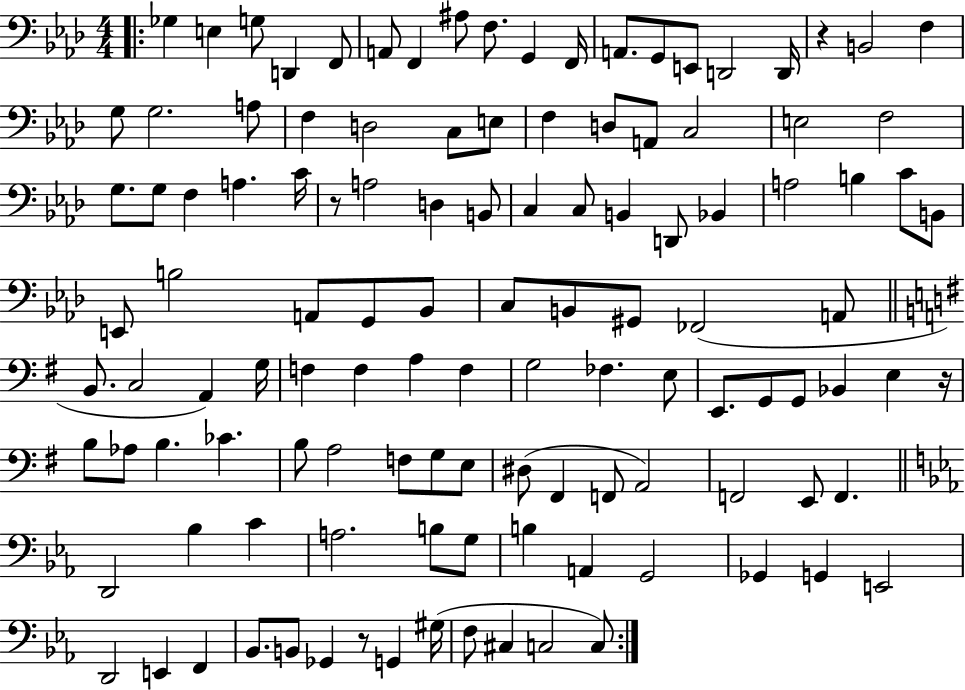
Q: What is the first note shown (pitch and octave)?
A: Gb3